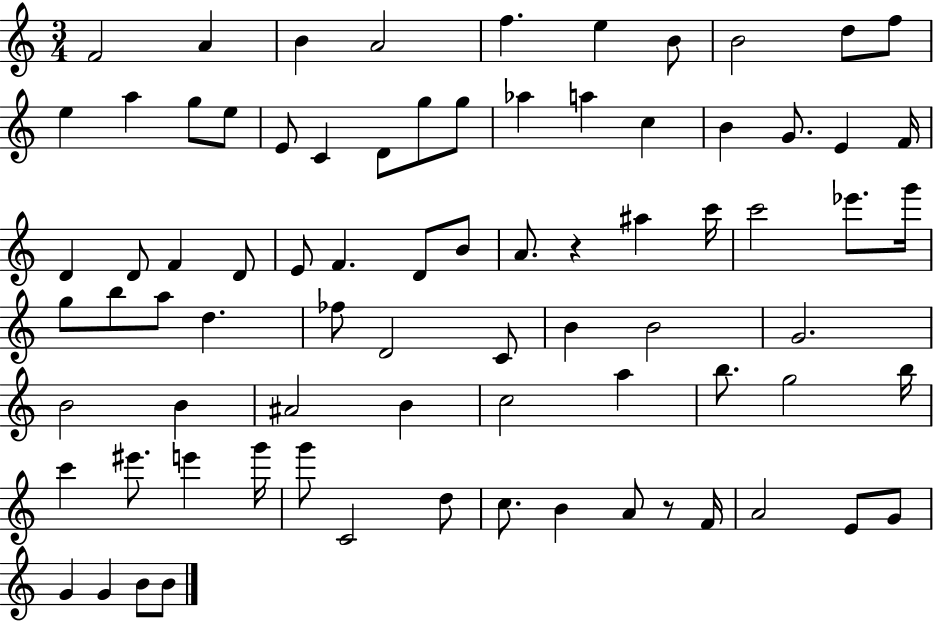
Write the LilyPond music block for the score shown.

{
  \clef treble
  \numericTimeSignature
  \time 3/4
  \key c \major
  f'2 a'4 | b'4 a'2 | f''4. e''4 b'8 | b'2 d''8 f''8 | \break e''4 a''4 g''8 e''8 | e'8 c'4 d'8 g''8 g''8 | aes''4 a''4 c''4 | b'4 g'8. e'4 f'16 | \break d'4 d'8 f'4 d'8 | e'8 f'4. d'8 b'8 | a'8. r4 ais''4 c'''16 | c'''2 ees'''8. g'''16 | \break g''8 b''8 a''8 d''4. | fes''8 d'2 c'8 | b'4 b'2 | g'2. | \break b'2 b'4 | ais'2 b'4 | c''2 a''4 | b''8. g''2 b''16 | \break c'''4 eis'''8. e'''4 g'''16 | g'''8 c'2 d''8 | c''8. b'4 a'8 r8 f'16 | a'2 e'8 g'8 | \break g'4 g'4 b'8 b'8 | \bar "|."
}